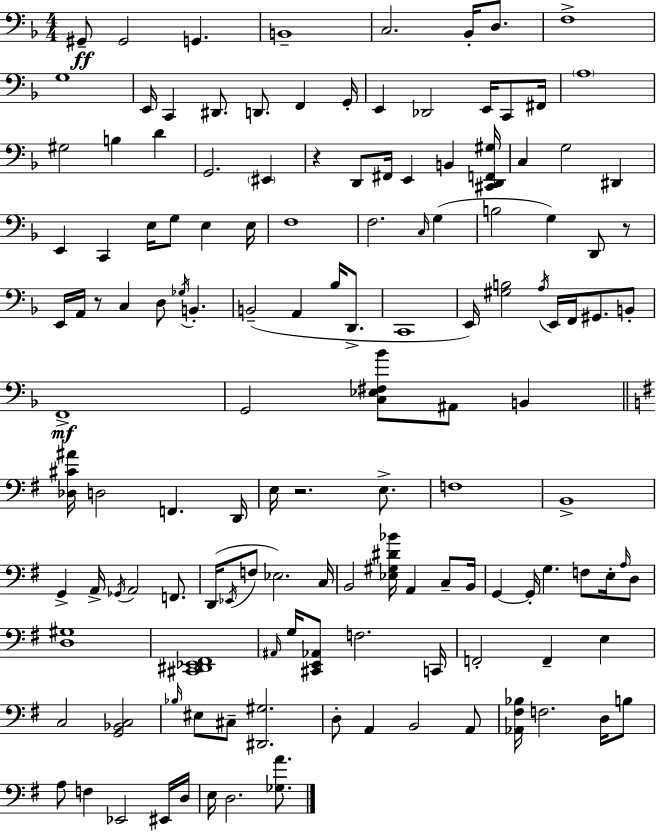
{
  \clef bass
  \numericTimeSignature
  \time 4/4
  \key f \major
  gis,8--\ff gis,2 g,4. | b,1-- | c2. bes,16-. d8. | f1-> | \break g1 | e,16 c,4 dis,8. d,8. f,4 g,16-. | e,4 des,2 e,16 c,8 fis,16 | \parenthesize a1 | \break gis2 b4 d'4 | g,2. \parenthesize eis,4 | r4 d,8 fis,16 e,4 b,4 <cis, d, f, gis>16 | c4 g2 dis,4 | \break e,4 c,4 e16 g8 e4 e16 | f1 | f2. \grace { c16 }( g4 | b2 g4) d,8 r8 | \break e,16 a,16 r8 c4 d8 \acciaccatura { ges16 } b,4.-. | b,2--( a,4 bes16 d,8.-> | c,1 | e,16) <gis b>2 \acciaccatura { a16 } e,16 f,16 gis,8. b,8-. | \break f,1->\mf | g,2 <c ees fis bes'>8 ais,8 b,4 | \bar "||" \break \key e \minor <des cis' ais'>16 d2 f,4. d,16 | e16 r2. e8.-> | f1 | b,1-> | \break g,4-> a,16-> \acciaccatura { ges,16 } a,2 f,8. | d,16( \acciaccatura { ees,16 } f8 ees2.) c16 | b,2 <ees gis dis' bes'>16 a,4 c8-- b,16 | g,4~ g,16-. g4. f8 e16-. \grace { a16 } d8 | \break <d gis>1 | <cis, dis, ees, fis,>1 | \grace { ais,16 } g16 <cis, e, aes,>8 f2. c,16 | f,2-. f,4-- e4 | \break c2 <g, bes, c>2 | \grace { bes16 } eis8 cis8-- <dis, gis>2. | d8-. a,4 b,2 a,8 | <aes, fis bes>16 f2. d16 b8 | \break a8 f4 ees,2 eis,16 d16 | e16 d2. <ges a'>8. | \bar "|."
}